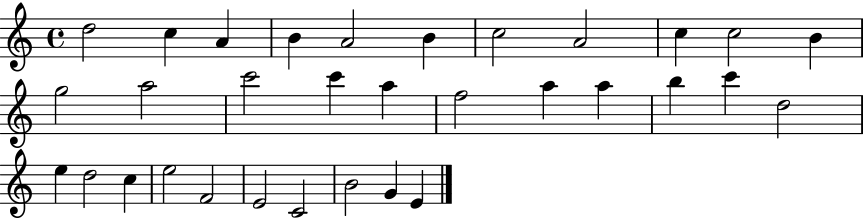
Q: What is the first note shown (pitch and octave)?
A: D5